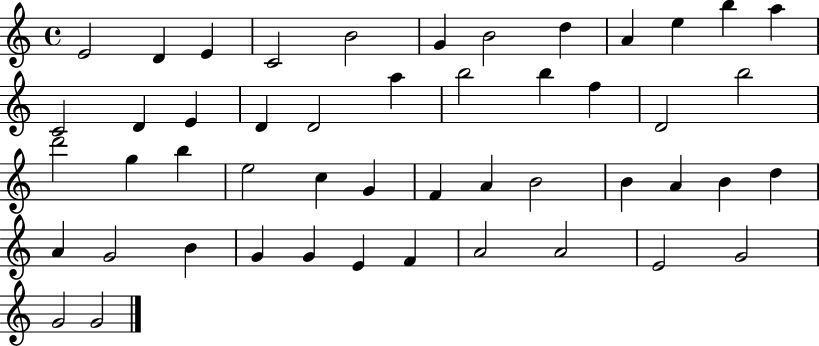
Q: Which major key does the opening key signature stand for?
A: C major